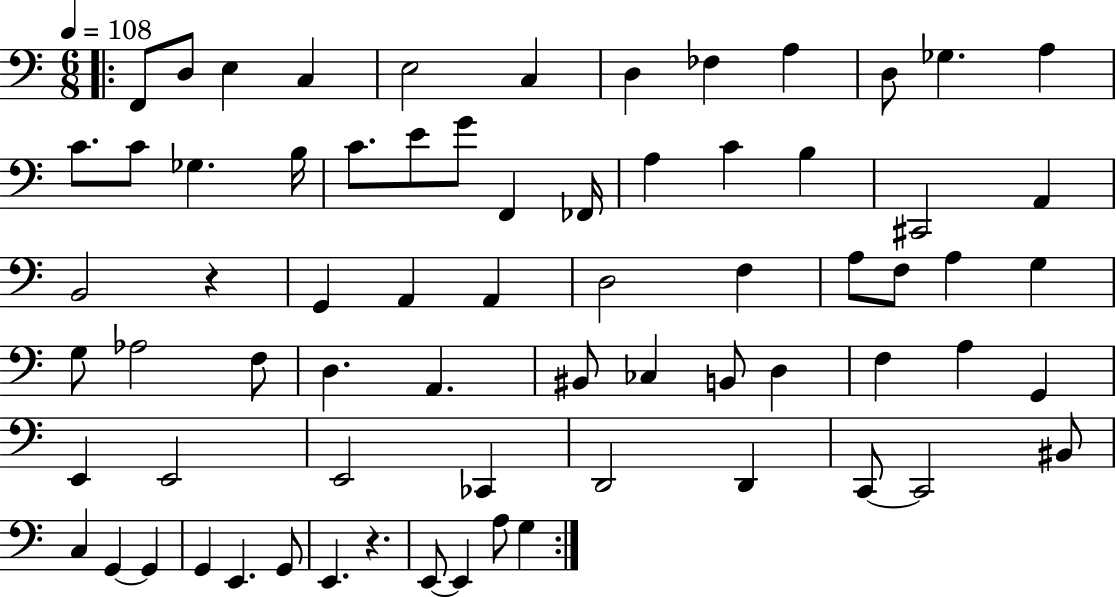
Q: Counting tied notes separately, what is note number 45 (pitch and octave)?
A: D3